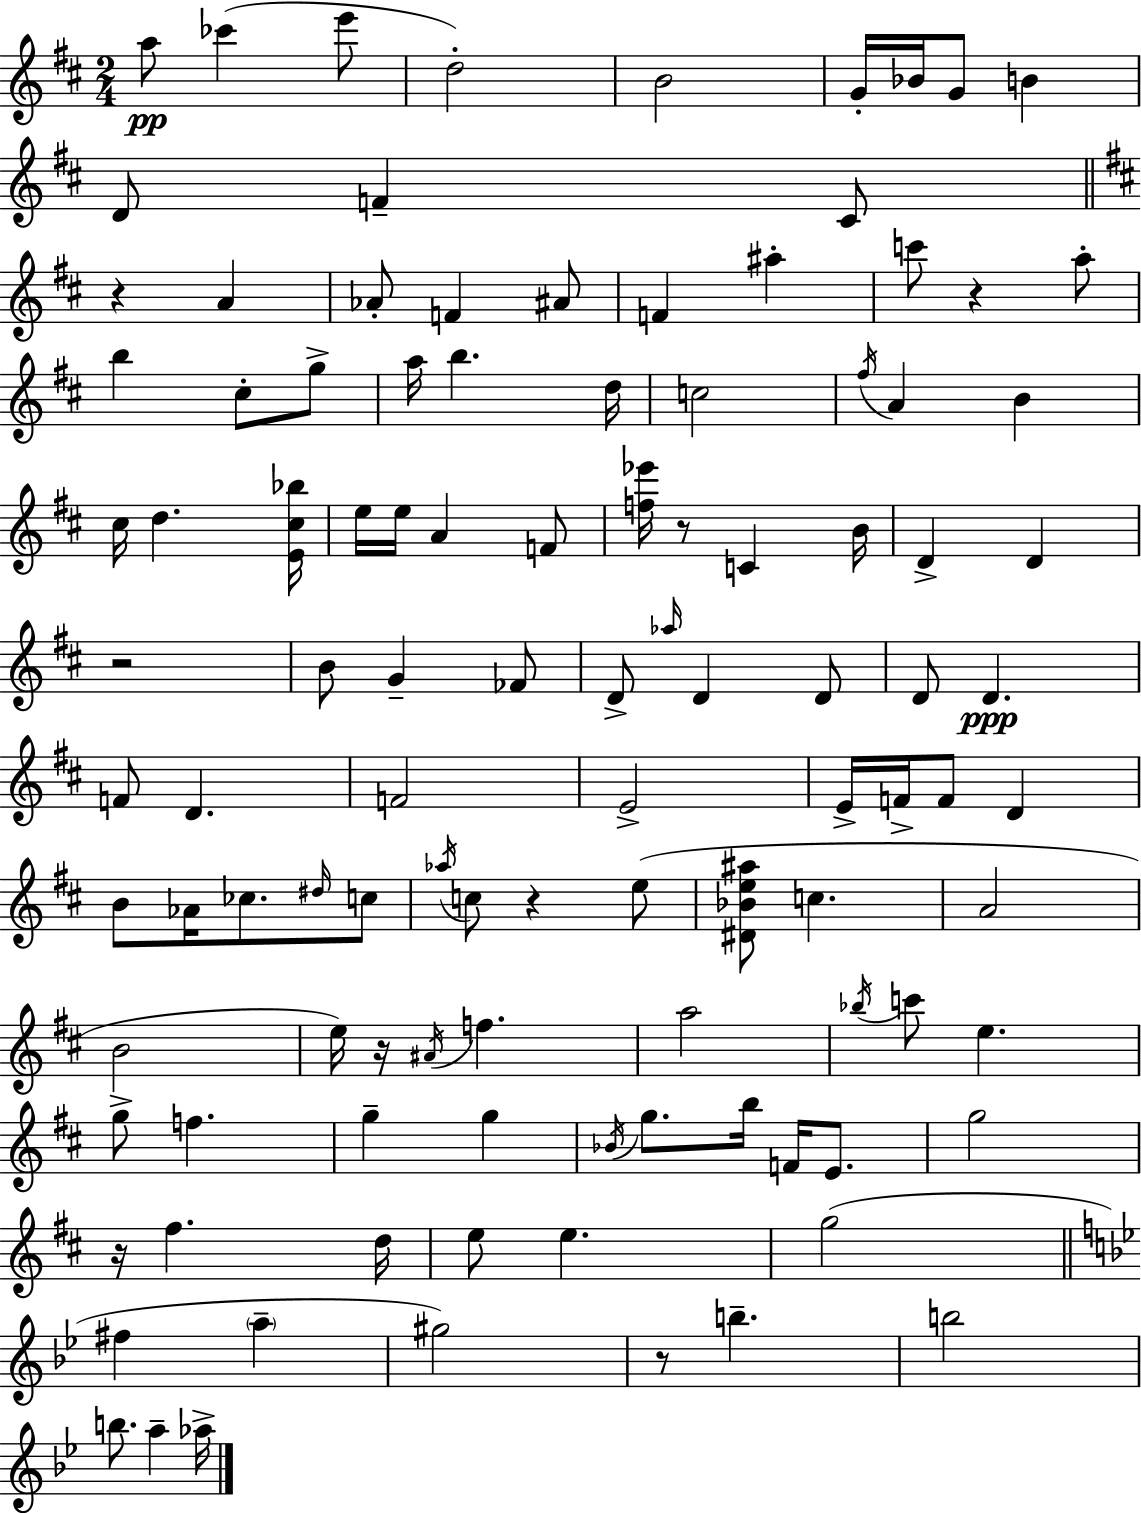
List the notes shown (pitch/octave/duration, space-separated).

A5/e Cb6/q E6/e D5/h B4/h G4/s Bb4/s G4/e B4/q D4/e F4/q C#4/e R/q A4/q Ab4/e F4/q A#4/e F4/q A#5/q C6/e R/q A5/e B5/q C#5/e G5/e A5/s B5/q. D5/s C5/h {F#5/s} A4/q B4/q C#5/s D5/q. [E4,C#5,Bb5]/s E5/s E5/s A4/q F4/e [F5,Eb6]/s R/e C4/q B4/s D4/q D4/q R/h B4/e G4/q Fb4/e D4/e {Ab5/s} D4/q D4/e D4/e D4/q. F4/e D4/q. F4/h E4/h E4/s F4/s F4/e D4/q B4/e Ab4/s Cb5/e. {D#5/s} C5/e {Ab5/s} C5/e R/q E5/e [D#4,Bb4,E5,A#5]/e C5/q. A4/h B4/h E5/s R/s {A#4/s} F5/q. A5/h {Bb5/s} C6/e E5/q. G5/e F5/q. G5/q G5/q {Bb4/s} G5/e. B5/s F4/s E4/e. G5/h R/s F#5/q. D5/s E5/e E5/q. G5/h F#5/q A5/q G#5/h R/e B5/q. B5/h B5/e. A5/q Ab5/s